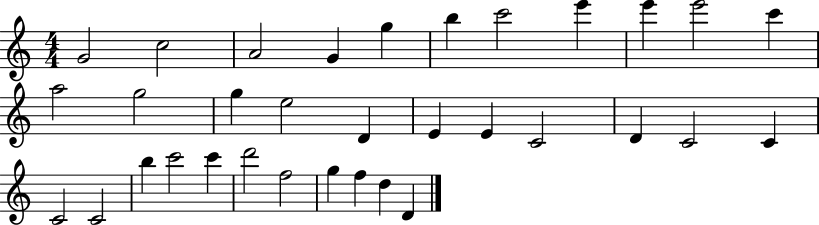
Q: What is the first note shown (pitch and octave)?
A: G4